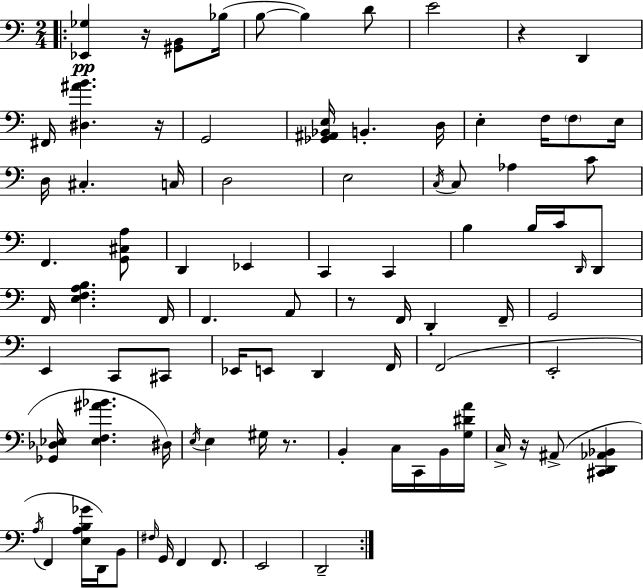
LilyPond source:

{
  \clef bass
  \numericTimeSignature
  \time 2/4
  \key a \minor
  \repeat volta 2 { \bar ".|:" <ees, ges>4\pp r16 <gis, b,>8 bes16( | b8~ b4) d'8 | e'2 | r4 d,4 | \break fis,16 <dis ais' b'>4. r16 | g,2 | <ges, ais, bes, e>16 b,4.-. d16 | e4-. f16 \parenthesize f8 e16 | \break d16 cis4.-. c16 | d2 | e2 | \acciaccatura { c16 } c8 aes4 c'8 | \break f,4. <g, cis a>8 | d,4 ees,4 | c,4 c,4 | b4 b16 c'16 \grace { d,16 } d,8 | \break f,16 <e f a b>4. f,16 | f,4. a,8 | r8 f,16 d,4-. f,16-- | g,2 | \break e,4 c,8 cis,8 | ees,16 e,8 d,4 f,16 | f,2( | e,2-. | \break <ges, des ees>16 <ees f ais' bes'>4. dis16) | \acciaccatura { e16 } e4 gis16 r8. | b,4-. c16 c,16 b,16 <g dis' a'>16 | c16-> r16 ais,8->( <cis, d, aes, bes,>4 | \break \acciaccatura { a16 } f,4 <e a b ges'>16 d,16) b,8 | \grace { fis16 } g,16 f,4 f,8. | e,2 | d,2-- | \break }
}